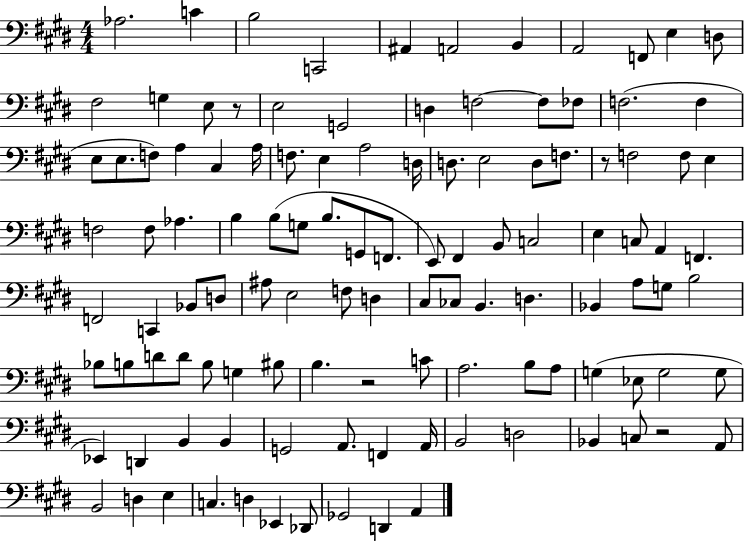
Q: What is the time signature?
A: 4/4